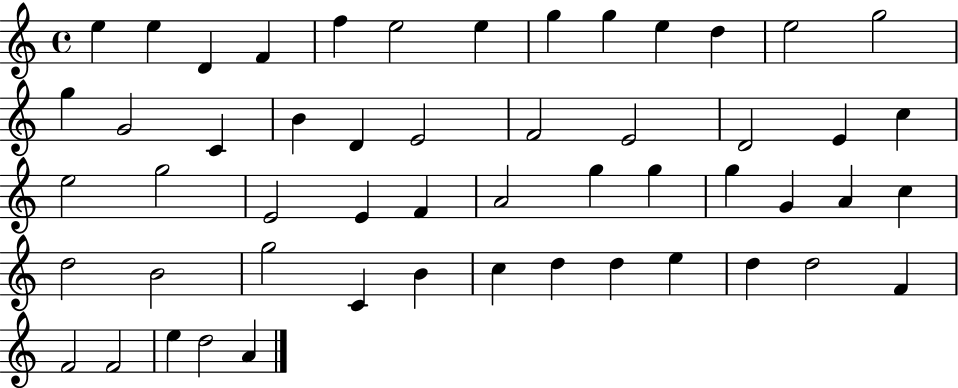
{
  \clef treble
  \time 4/4
  \defaultTimeSignature
  \key c \major
  e''4 e''4 d'4 f'4 | f''4 e''2 e''4 | g''4 g''4 e''4 d''4 | e''2 g''2 | \break g''4 g'2 c'4 | b'4 d'4 e'2 | f'2 e'2 | d'2 e'4 c''4 | \break e''2 g''2 | e'2 e'4 f'4 | a'2 g''4 g''4 | g''4 g'4 a'4 c''4 | \break d''2 b'2 | g''2 c'4 b'4 | c''4 d''4 d''4 e''4 | d''4 d''2 f'4 | \break f'2 f'2 | e''4 d''2 a'4 | \bar "|."
}